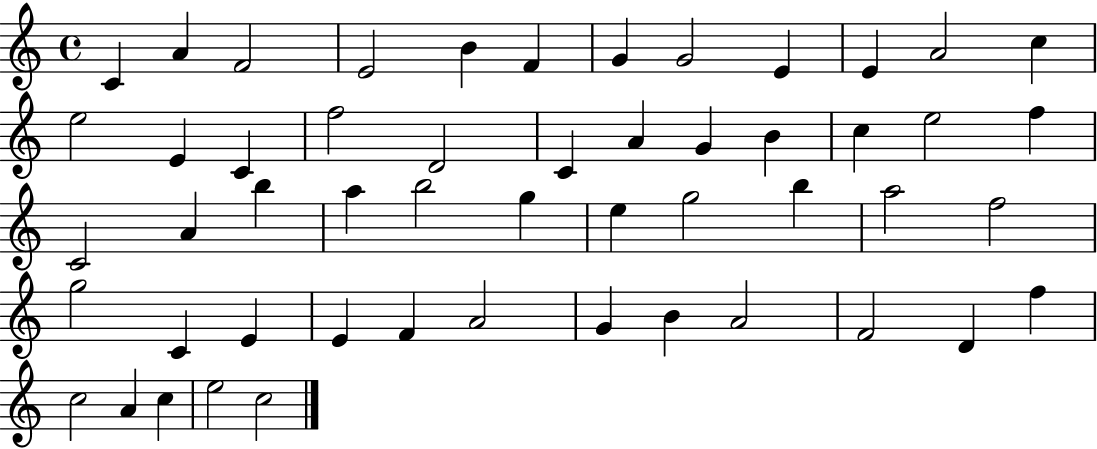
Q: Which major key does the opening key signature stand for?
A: C major